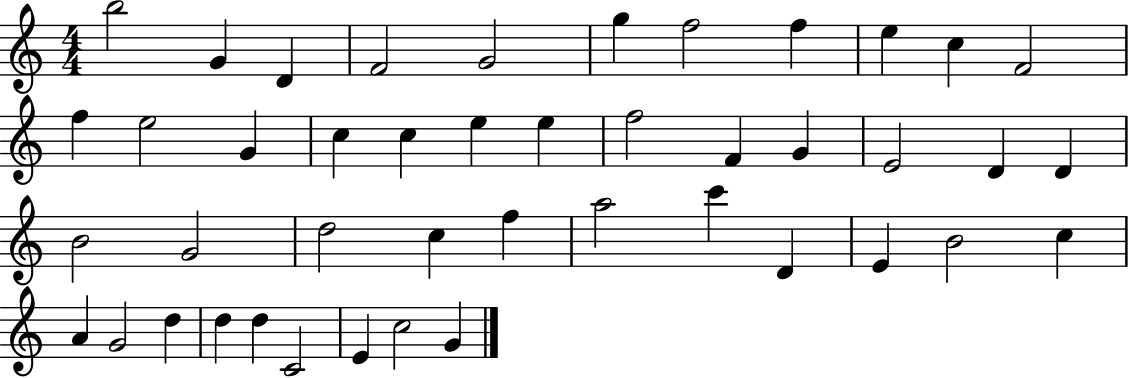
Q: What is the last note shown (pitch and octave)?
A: G4